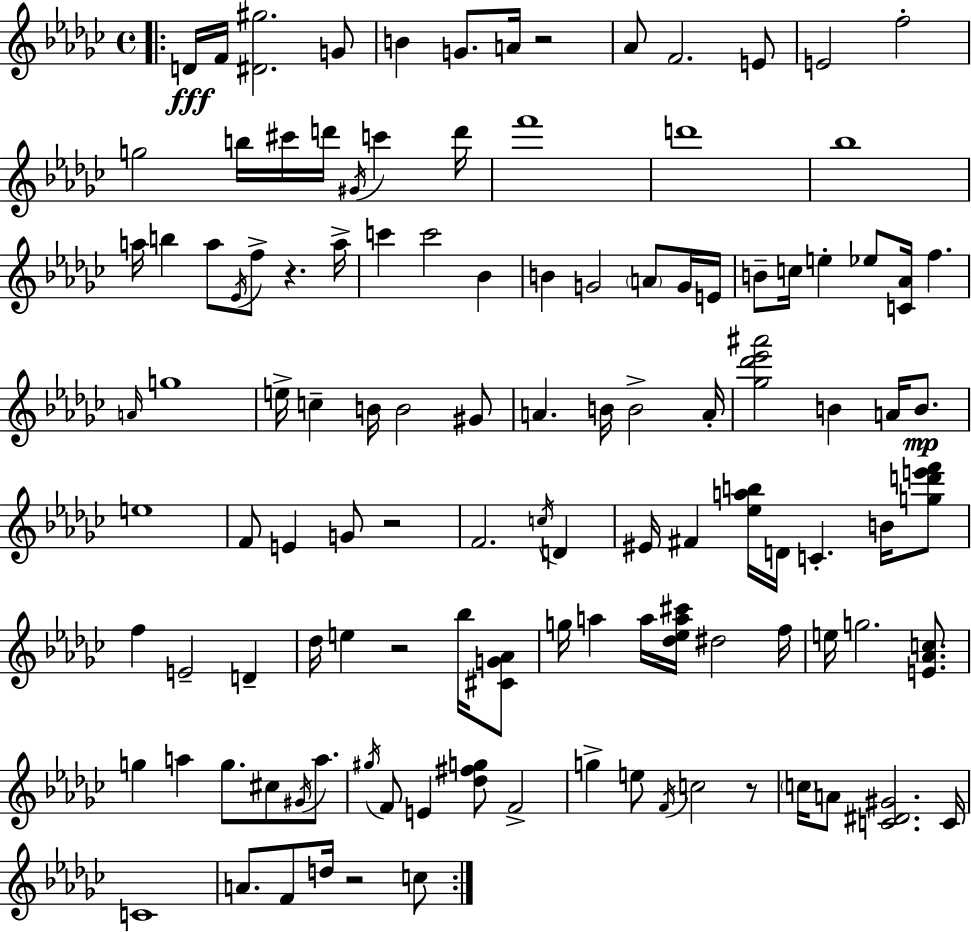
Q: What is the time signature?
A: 4/4